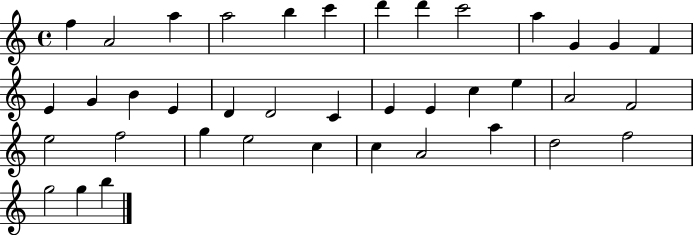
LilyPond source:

{
  \clef treble
  \time 4/4
  \defaultTimeSignature
  \key c \major
  f''4 a'2 a''4 | a''2 b''4 c'''4 | d'''4 d'''4 c'''2 | a''4 g'4 g'4 f'4 | \break e'4 g'4 b'4 e'4 | d'4 d'2 c'4 | e'4 e'4 c''4 e''4 | a'2 f'2 | \break e''2 f''2 | g''4 e''2 c''4 | c''4 a'2 a''4 | d''2 f''2 | \break g''2 g''4 b''4 | \bar "|."
}